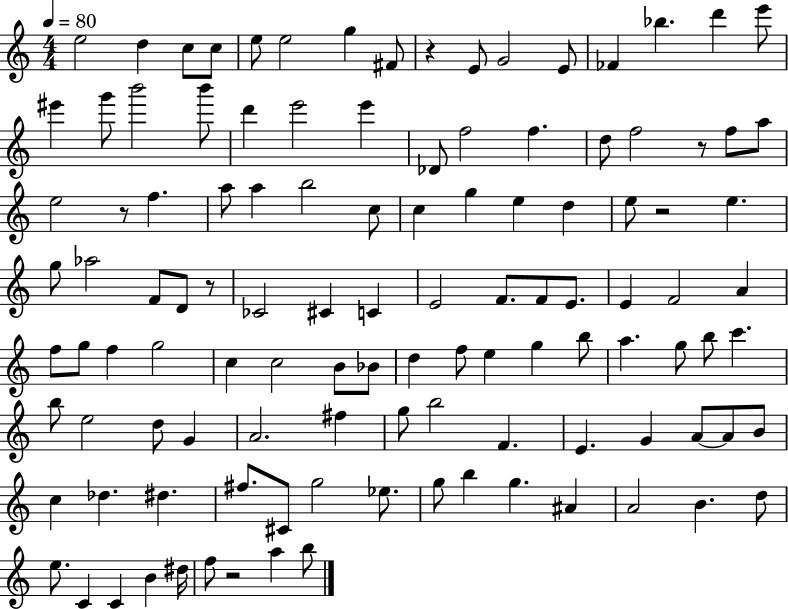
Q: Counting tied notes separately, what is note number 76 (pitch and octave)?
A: G4